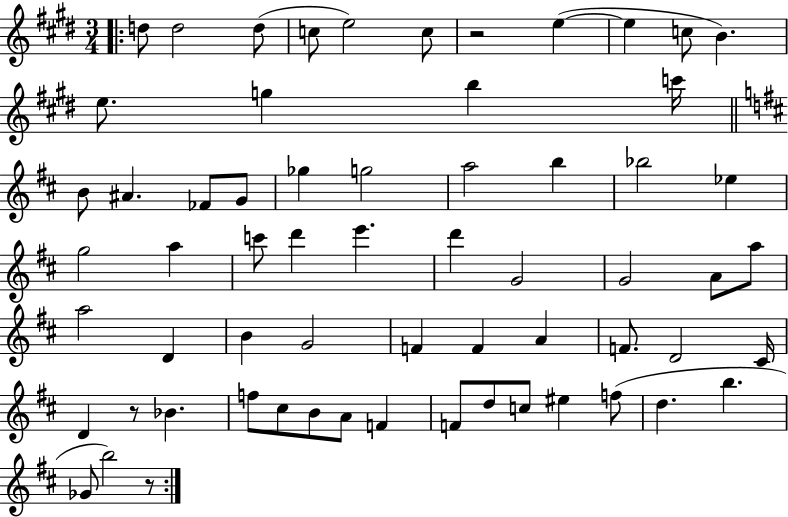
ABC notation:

X:1
T:
M:3/4
L:1/8
K:E
|: =d =d4 (=d | =c e4) =c | z4 (e2- | e2 =c B3) |
e3/2 =g2 b2 =c'/2 ||
K:D
B ^A3 _F G | _g2 =g4 | a4 b2 | _b4 _e2 |
g4 a2 | =c' d'2 e'3 | d'2 G4 | G4 A a |
a4 D2 | B2 G4 | =F2 =F2 A2 | =F3/2 D4 C/2 |
D2 z _B3 | =f c B A =F2 | =F d =c ^e2 (=f | d3 b3 |
_G b4) z :|